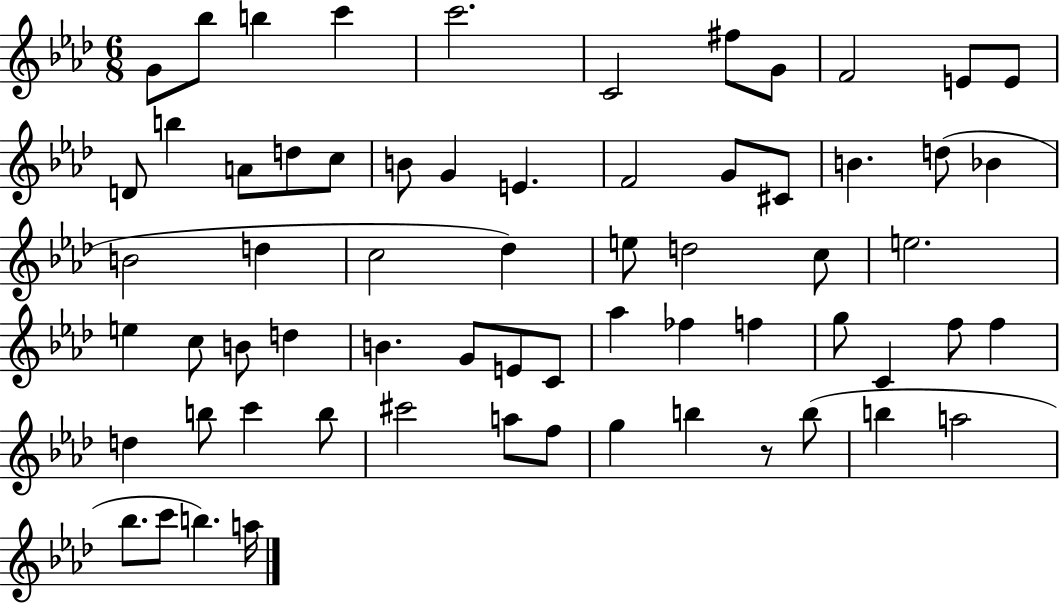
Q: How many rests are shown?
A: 1